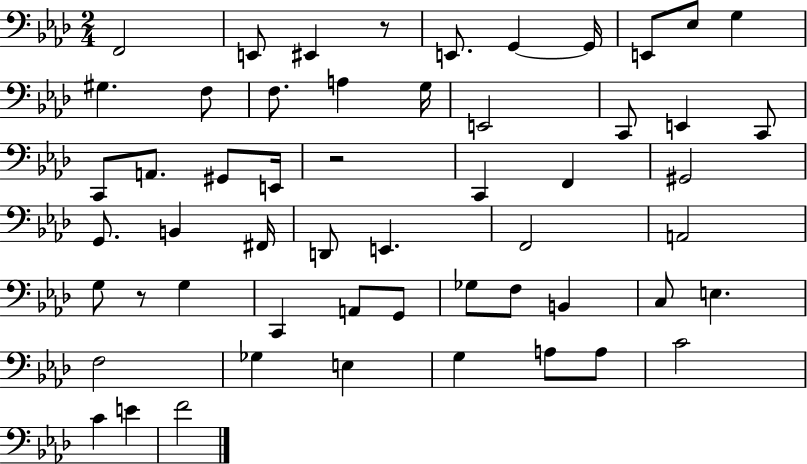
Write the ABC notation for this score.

X:1
T:
M:2/4
L:1/8
K:Ab clef=bass
F,,4 | =E,, ^E,,2 z | =E,,3/2 G,,2- G,,/2 | =E,, _E, G,2 |
^G,3 F, | F,3/2 =A,2 G,/2 | =E,,4 | C,, =E,,2 C,, |
C,, =A,,3/2 ^G,, =E,,/2 | z4 | C,,2 F,,2 | ^G,,4 |
G,,3/2 =B,,2 ^F,,/2 | =D,, =E,,3 | F,,4 | =A,,4 |
G, z G,2 | C,,2 =A,, G,, | _G, F, =B,,2 | C, =E,3 |
F,4 | _G,2 =E,2 | G,2 =A, =A, | C4 |
C2 =E2 | F4 |]